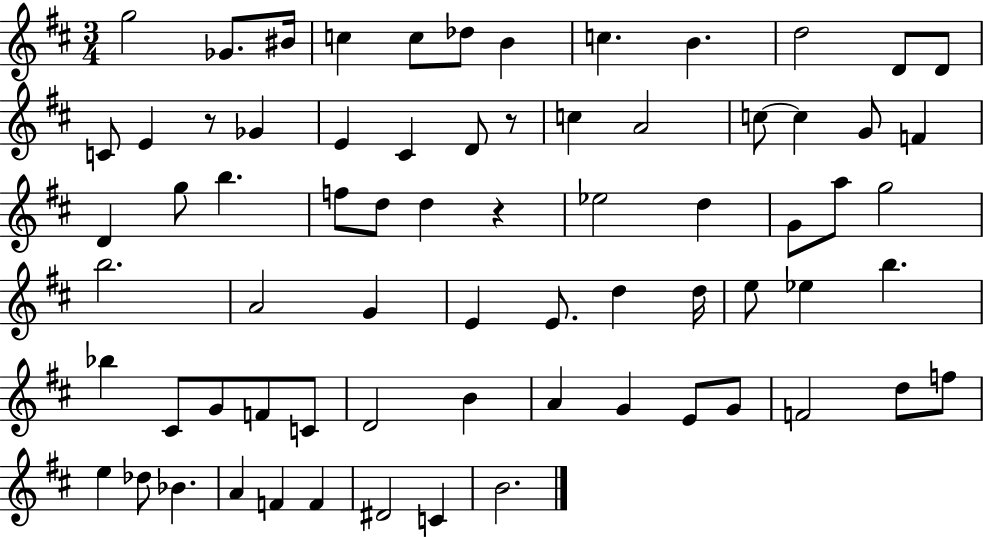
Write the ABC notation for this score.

X:1
T:
M:3/4
L:1/8
K:D
g4 _G3/2 ^B/2 | =c2 =c _d B2 | =c3 B3 | d4 D D |
=C E2 z _G2 | E2 C2 D z | =c2 A4 | =c- =c2 G =F2 |
D2 g b3 | =f d d2 z2 | _e4 d2 | G a g4 |
b6 | A4 G2 | E2 E3/2 d2 d/2 | e _e2 b3 |
_b2 C G =F =C | D4 B2 | A2 G2 E G | =F4 d =f |
e2 _d _B3 | A2 =F2 =F2 | ^D4 =C2 | B6 |]